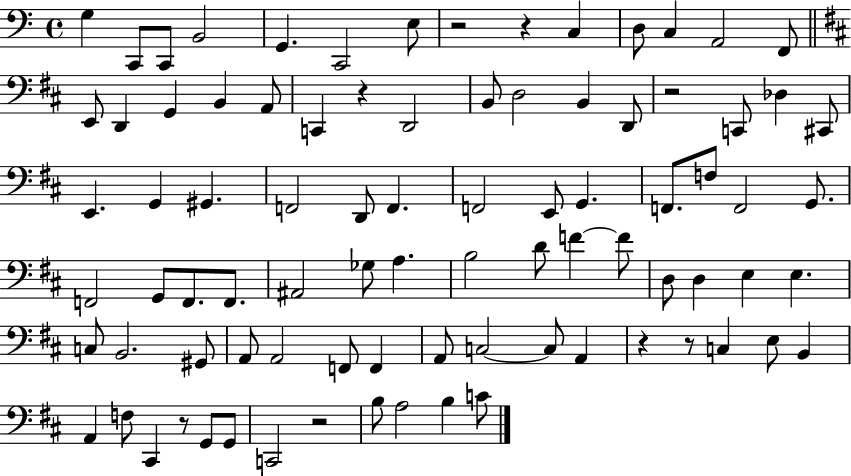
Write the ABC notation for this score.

X:1
T:
M:C
L:1/8
K:C clef=bass
G,2 C,, C,, B,,4 | G,,3 C,,4 E, | z4 z2 C,2 | D, C,2 A,,4 F,, ||
K:D clef=bass
E,, D,,2 G,,2 B,,2 A,, | =C,,2 z2 D,,4 | B,, D,4 B,,2 D,, | z4 =C,, _D,2 ^C,, |
E,,3 G,,2 ^G,,3 | =F,,4 D,, =F,,3 | =F,,4 E,, G,,3 | =F,,3/2 =F, =F,,4 G,,3/2 |
=F,,4 G,, =F,,3/2 =F,,3/2 | ^A,,4 _G, =A,3 | B,4 D =F2- =F | D, D,2 E,2 E,3 |
=C, B,,6 ^G,, | A,, A,,4 =F,, =F,,2 | A,, =C,4- =C, A,,2 | z2 z =C,2 E, B,,2 |
A,,2 =F, C,,2 z G,, G,, | =C,,4 z4 | B, A,4 B,2 =C |]